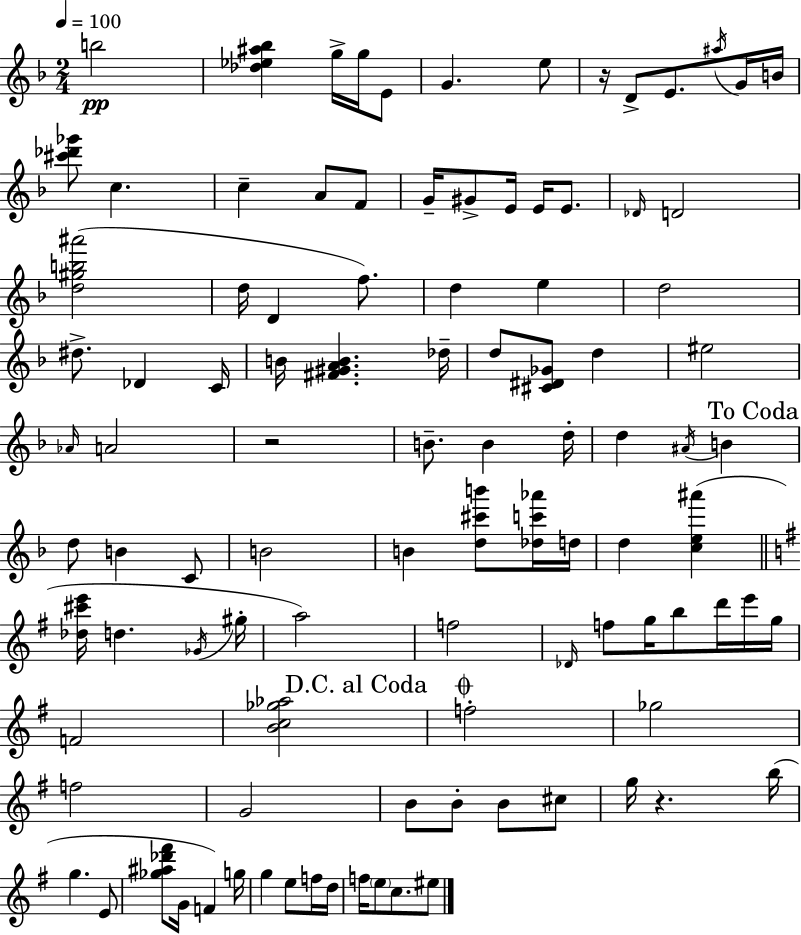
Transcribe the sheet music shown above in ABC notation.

X:1
T:
M:2/4
L:1/8
Q:1/4=100
K:F
!pp!=b4 | [_d_e^ab]2 !accent!g/2 g/2 =E | G3 e | z/2 !accent!D E3/2 {/^a/2} G/2 =B/2 |
[^c'_d'_g'] =c3 | !tenuto!c2 A F | !tenuto!G/2 !accent!^G E/2 E/2 E3/2 | {_D/2} =D4 |
([d^g=b^a']4 | d/2 D2 f3/2) | d2 e2 | d4 |
!accent!^d3/2 _D2 C/2 | =B/2 [^F^GA=B]3 !tenuto!_d/2 | d [^C^D_G] =d2 | ^e4 |
{_A/2} =A4 | z4 | !tenuto!=B3/2 =B2 .d/2 | d2 {/^A/2} =B2 "^To Coda"|
d =B2 C | =B4 | =B2 [d^c'=b'] [_d=c'_a']/2 =d/2 | d2 ([ce^a']2 ||
K:Em
[_d^c'e']/2 =d3 {/_G/2} .^g/2 | a4) | =f4 | {_D/2} =f g/2 b =d'/2 e'/2 g/2 |
=F4 | [Bc_g_a]4 "^D.C. al Coda"| !coda!.=f4 | _g4 |
=f4 | G4 | B .B B ^c | g/2 z3 (b/2 |
g3 E | [_g^a_d'f'] =G/2 =F2) =g/2 | g2 e =f/2 d/2 | =f/2 e c3/2 ^e |]